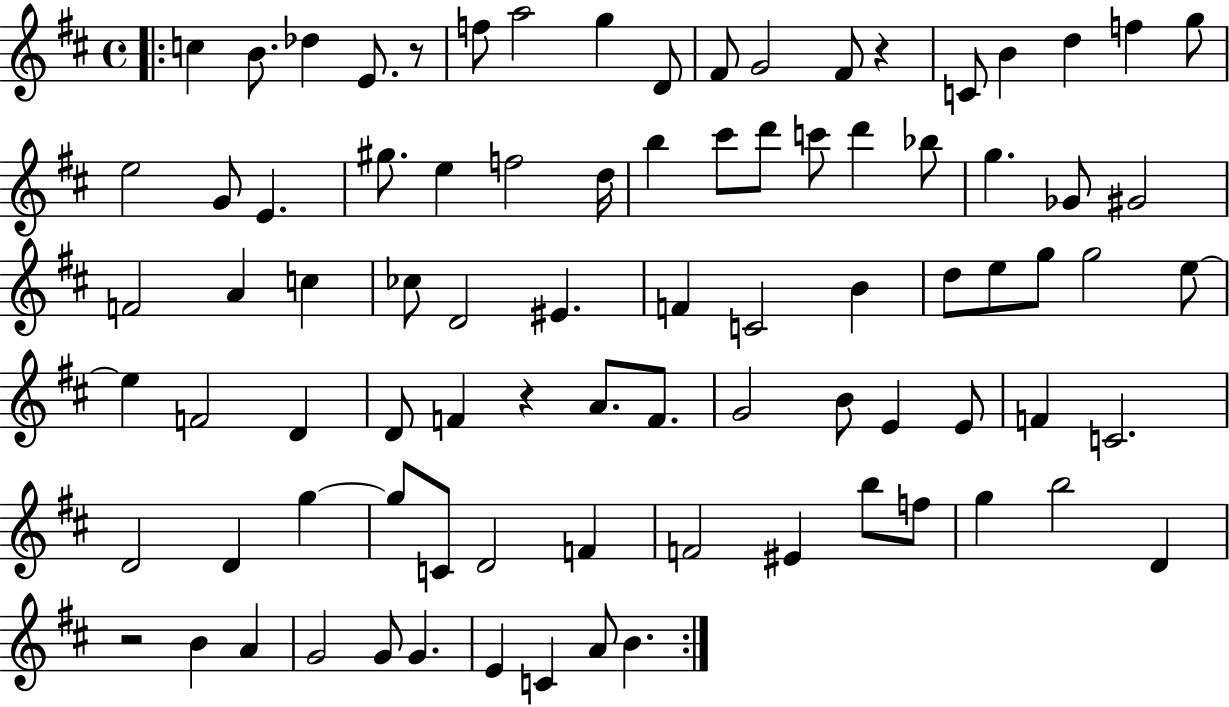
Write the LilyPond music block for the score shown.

{
  \clef treble
  \time 4/4
  \defaultTimeSignature
  \key d \major
  \repeat volta 2 { \bar ".|:" c''4 b'8. des''4 e'8. r8 | f''8 a''2 g''4 d'8 | fis'8 g'2 fis'8 r4 | c'8 b'4 d''4 f''4 g''8 | \break e''2 g'8 e'4. | gis''8. e''4 f''2 d''16 | b''4 cis'''8 d'''8 c'''8 d'''4 bes''8 | g''4. ges'8 gis'2 | \break f'2 a'4 c''4 | ces''8 d'2 eis'4. | f'4 c'2 b'4 | d''8 e''8 g''8 g''2 e''8~ | \break e''4 f'2 d'4 | d'8 f'4 r4 a'8. f'8. | g'2 b'8 e'4 e'8 | f'4 c'2. | \break d'2 d'4 g''4~ | g''8 c'8 d'2 f'4 | f'2 eis'4 b''8 f''8 | g''4 b''2 d'4 | \break r2 b'4 a'4 | g'2 g'8 g'4. | e'4 c'4 a'8 b'4. | }
}